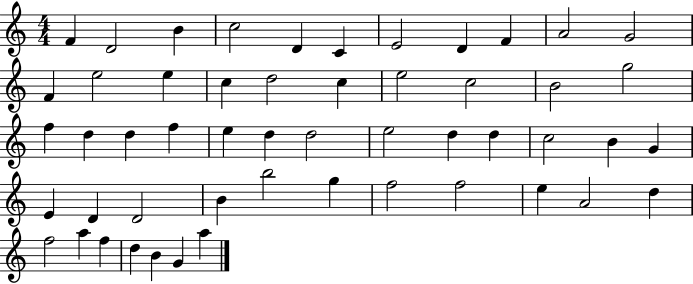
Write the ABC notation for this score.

X:1
T:
M:4/4
L:1/8
K:C
F2 D4 B2 | c4 D2 C2 | E4 D2 F2 | A4 G4 |
F2 e4 e2 | c2 d4 c2 | e4 c4 | B4 g4 |
f2 d2 d2 f2 | e2 d2 d4 | e4 d2 d2 | c4 B2 G2 |
E2 D2 D4 | B2 b4 g2 | f4 f4 | e2 A4 d2 |
f4 a2 f2 | d2 B2 G2 a2 |]